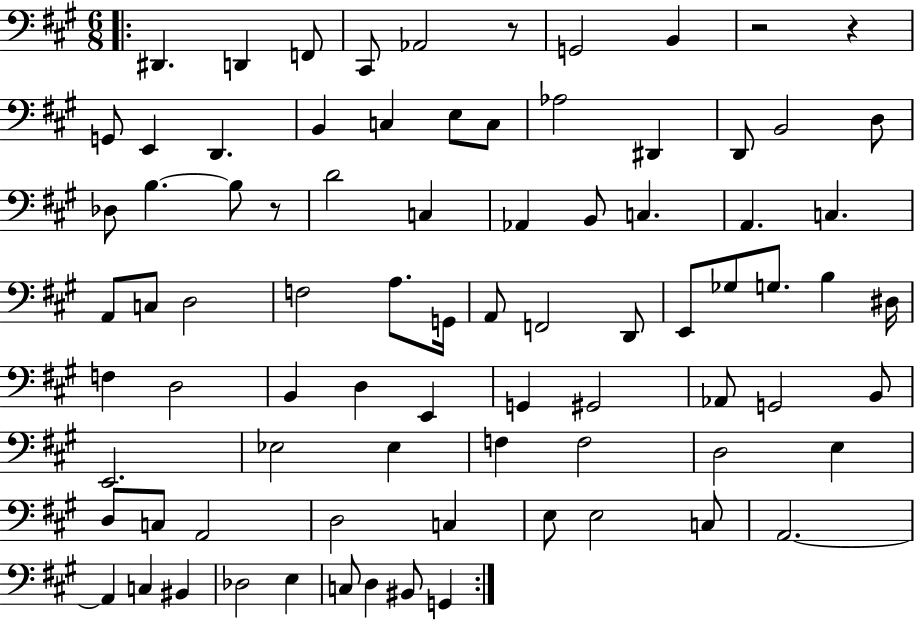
D#2/q. D2/q F2/e C#2/e Ab2/h R/e G2/h B2/q R/h R/q G2/e E2/q D2/q. B2/q C3/q E3/e C3/e Ab3/h D#2/q D2/e B2/h D3/e Db3/e B3/q. B3/e R/e D4/h C3/q Ab2/q B2/e C3/q. A2/q. C3/q. A2/e C3/e D3/h F3/h A3/e. G2/s A2/e F2/h D2/e E2/e Gb3/e G3/e. B3/q D#3/s F3/q D3/h B2/q D3/q E2/q G2/q G#2/h Ab2/e G2/h B2/e E2/h. Eb3/h Eb3/q F3/q F3/h D3/h E3/q D3/e C3/e A2/h D3/h C3/q E3/e E3/h C3/e A2/h. A2/q C3/q B#2/q Db3/h E3/q C3/e D3/q B#2/e G2/q